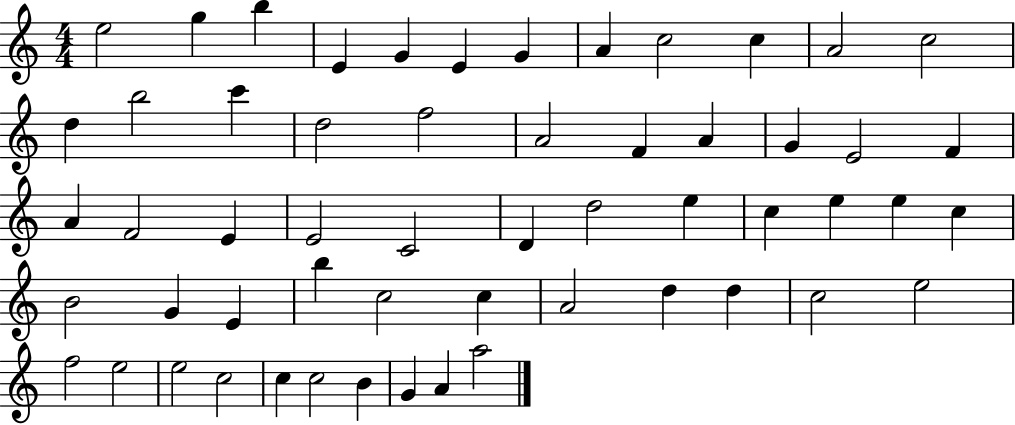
X:1
T:
M:4/4
L:1/8
K:C
e4 g2 b2 | E2 G2 E2 G2 | A2 c4 c2 | A4 c4 |
d2 b4 c'2 | d4 f4 | A4 F2 A2 | G2 E4 F2 |
A2 F4 E2 | E4 C4 | D2 d4 e2 | c2 e2 e2 c2 |
B4 G2 E2 | b2 c4 c2 | A4 d2 d2 | c4 e4 |
f4 e4 | e4 c4 | c2 c4 B2 | G2 A2 a4 |]